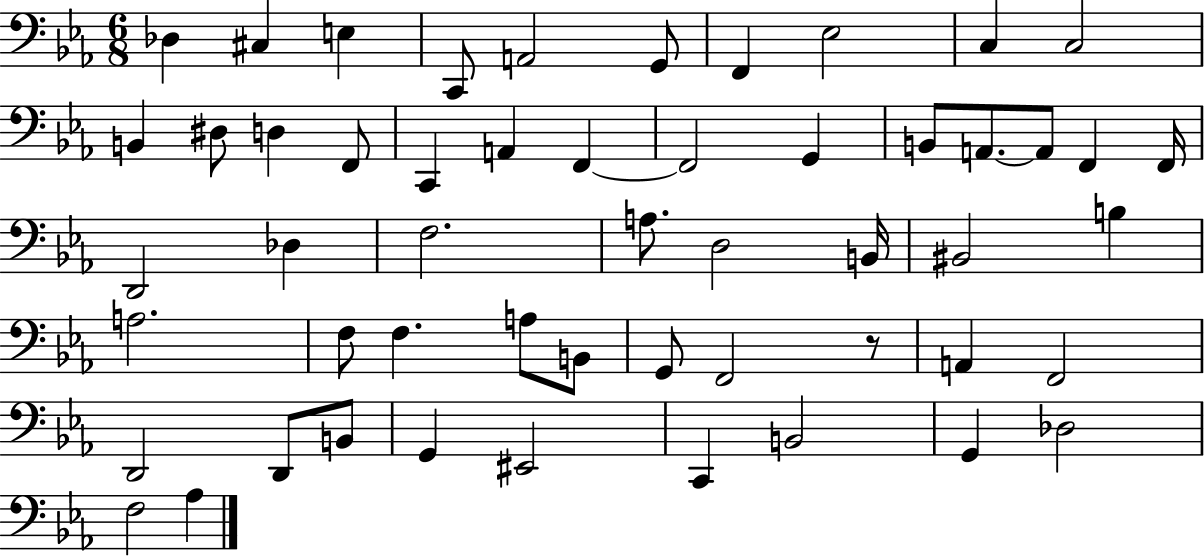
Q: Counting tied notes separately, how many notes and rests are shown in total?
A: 53